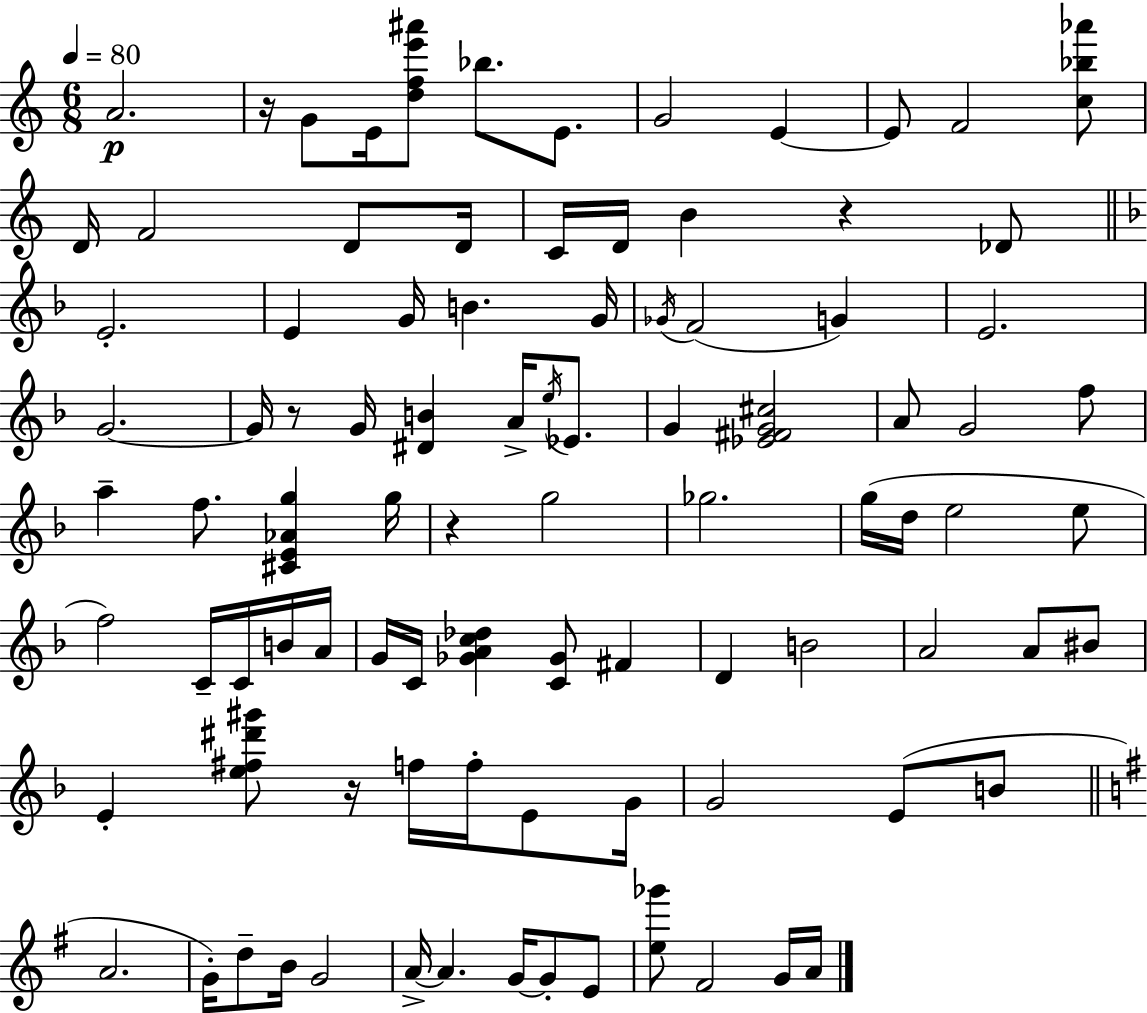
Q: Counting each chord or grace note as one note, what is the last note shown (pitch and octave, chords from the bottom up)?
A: A4